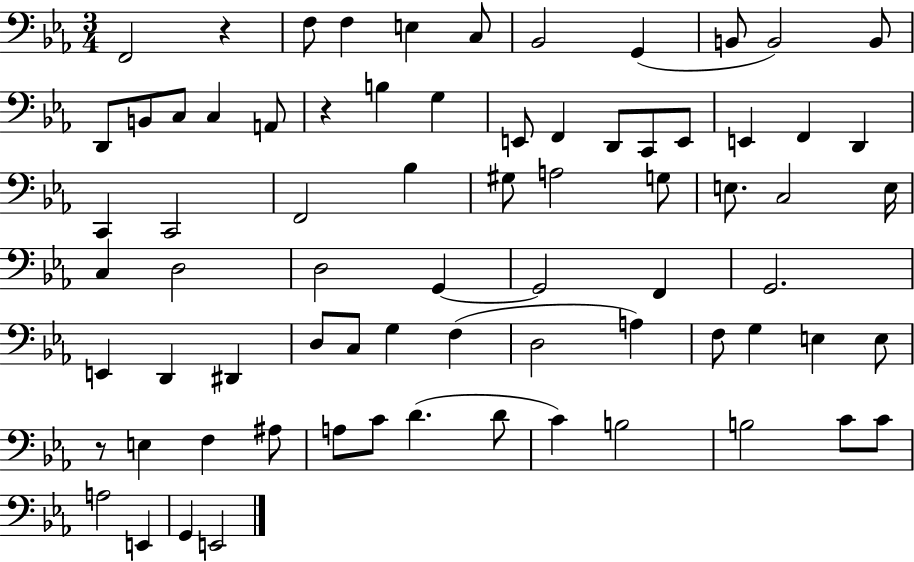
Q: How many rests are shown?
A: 3